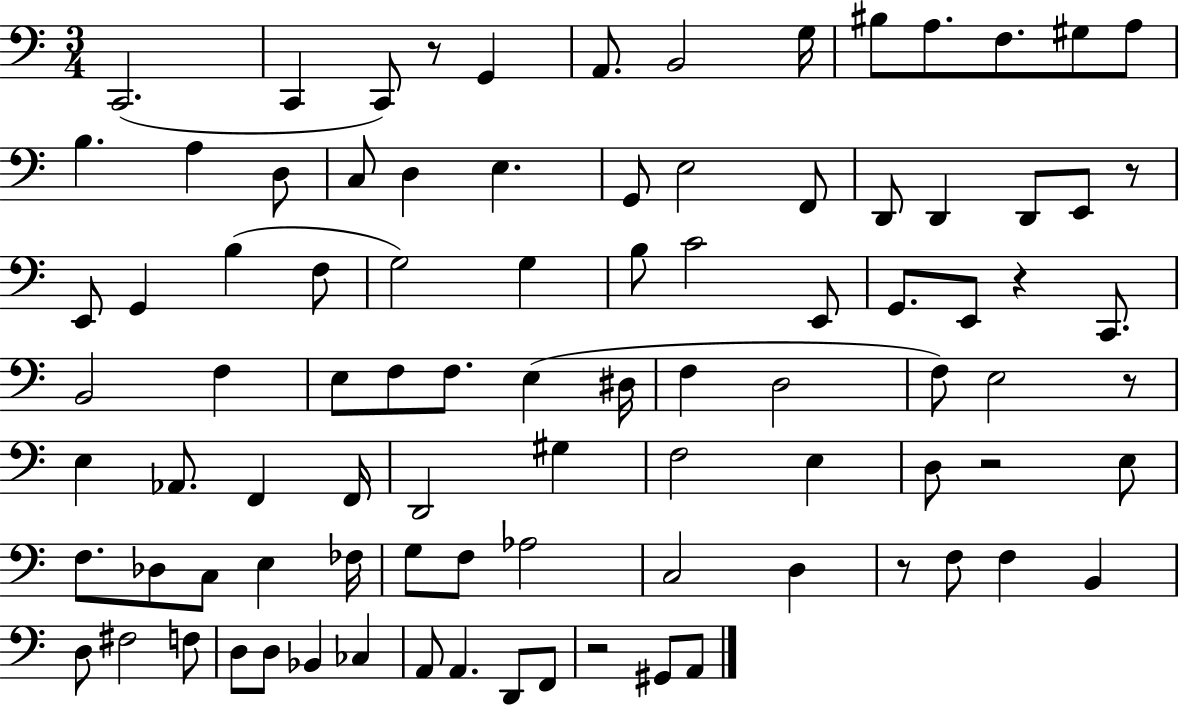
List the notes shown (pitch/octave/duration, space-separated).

C2/h. C2/q C2/e R/e G2/q A2/e. B2/h G3/s B#3/e A3/e. F3/e. G#3/e A3/e B3/q. A3/q D3/e C3/e D3/q E3/q. G2/e E3/h F2/e D2/e D2/q D2/e E2/e R/e E2/e G2/q B3/q F3/e G3/h G3/q B3/e C4/h E2/e G2/e. E2/e R/q C2/e. B2/h F3/q E3/e F3/e F3/e. E3/q D#3/s F3/q D3/h F3/e E3/h R/e E3/q Ab2/e. F2/q F2/s D2/h G#3/q F3/h E3/q D3/e R/h E3/e F3/e. Db3/e C3/e E3/q Fb3/s G3/e F3/e Ab3/h C3/h D3/q R/e F3/e F3/q B2/q D3/e F#3/h F3/e D3/e D3/e Bb2/q Cb3/q A2/e A2/q. D2/e F2/e R/h G#2/e A2/e